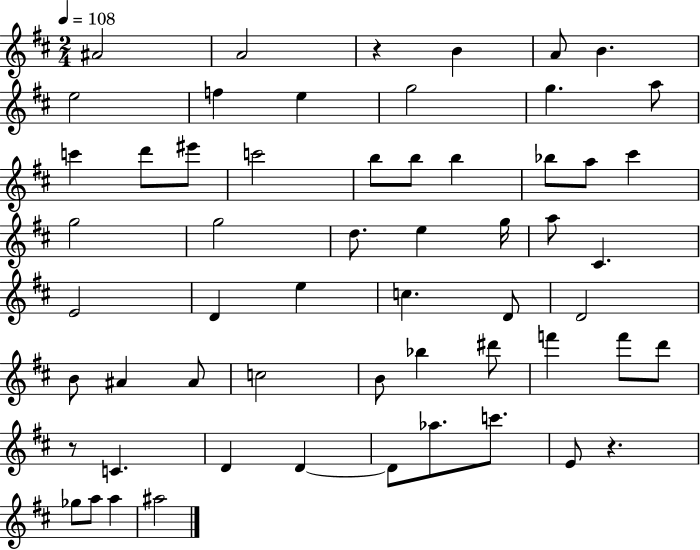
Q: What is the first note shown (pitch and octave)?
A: A#4